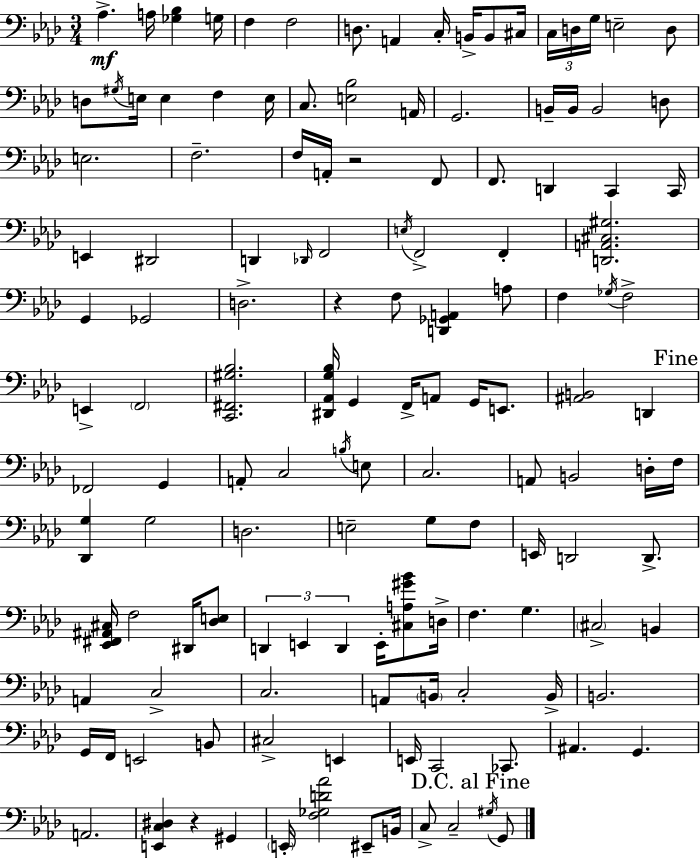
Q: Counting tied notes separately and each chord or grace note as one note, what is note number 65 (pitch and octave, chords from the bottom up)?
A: A2